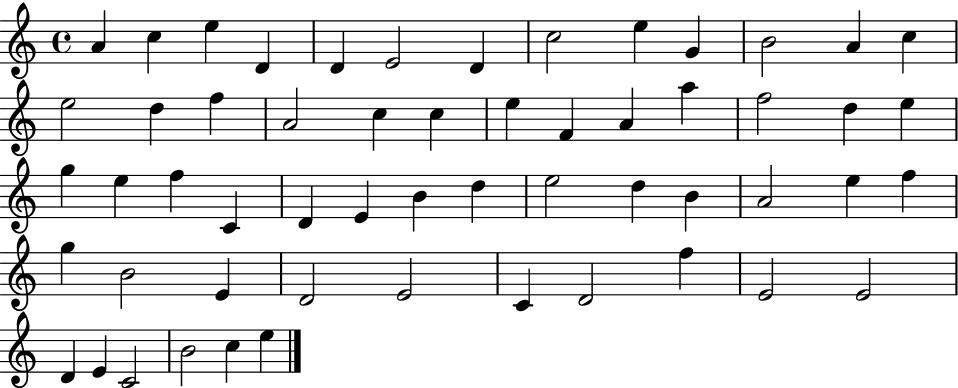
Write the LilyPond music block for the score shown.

{
  \clef treble
  \time 4/4
  \defaultTimeSignature
  \key c \major
  a'4 c''4 e''4 d'4 | d'4 e'2 d'4 | c''2 e''4 g'4 | b'2 a'4 c''4 | \break e''2 d''4 f''4 | a'2 c''4 c''4 | e''4 f'4 a'4 a''4 | f''2 d''4 e''4 | \break g''4 e''4 f''4 c'4 | d'4 e'4 b'4 d''4 | e''2 d''4 b'4 | a'2 e''4 f''4 | \break g''4 b'2 e'4 | d'2 e'2 | c'4 d'2 f''4 | e'2 e'2 | \break d'4 e'4 c'2 | b'2 c''4 e''4 | \bar "|."
}